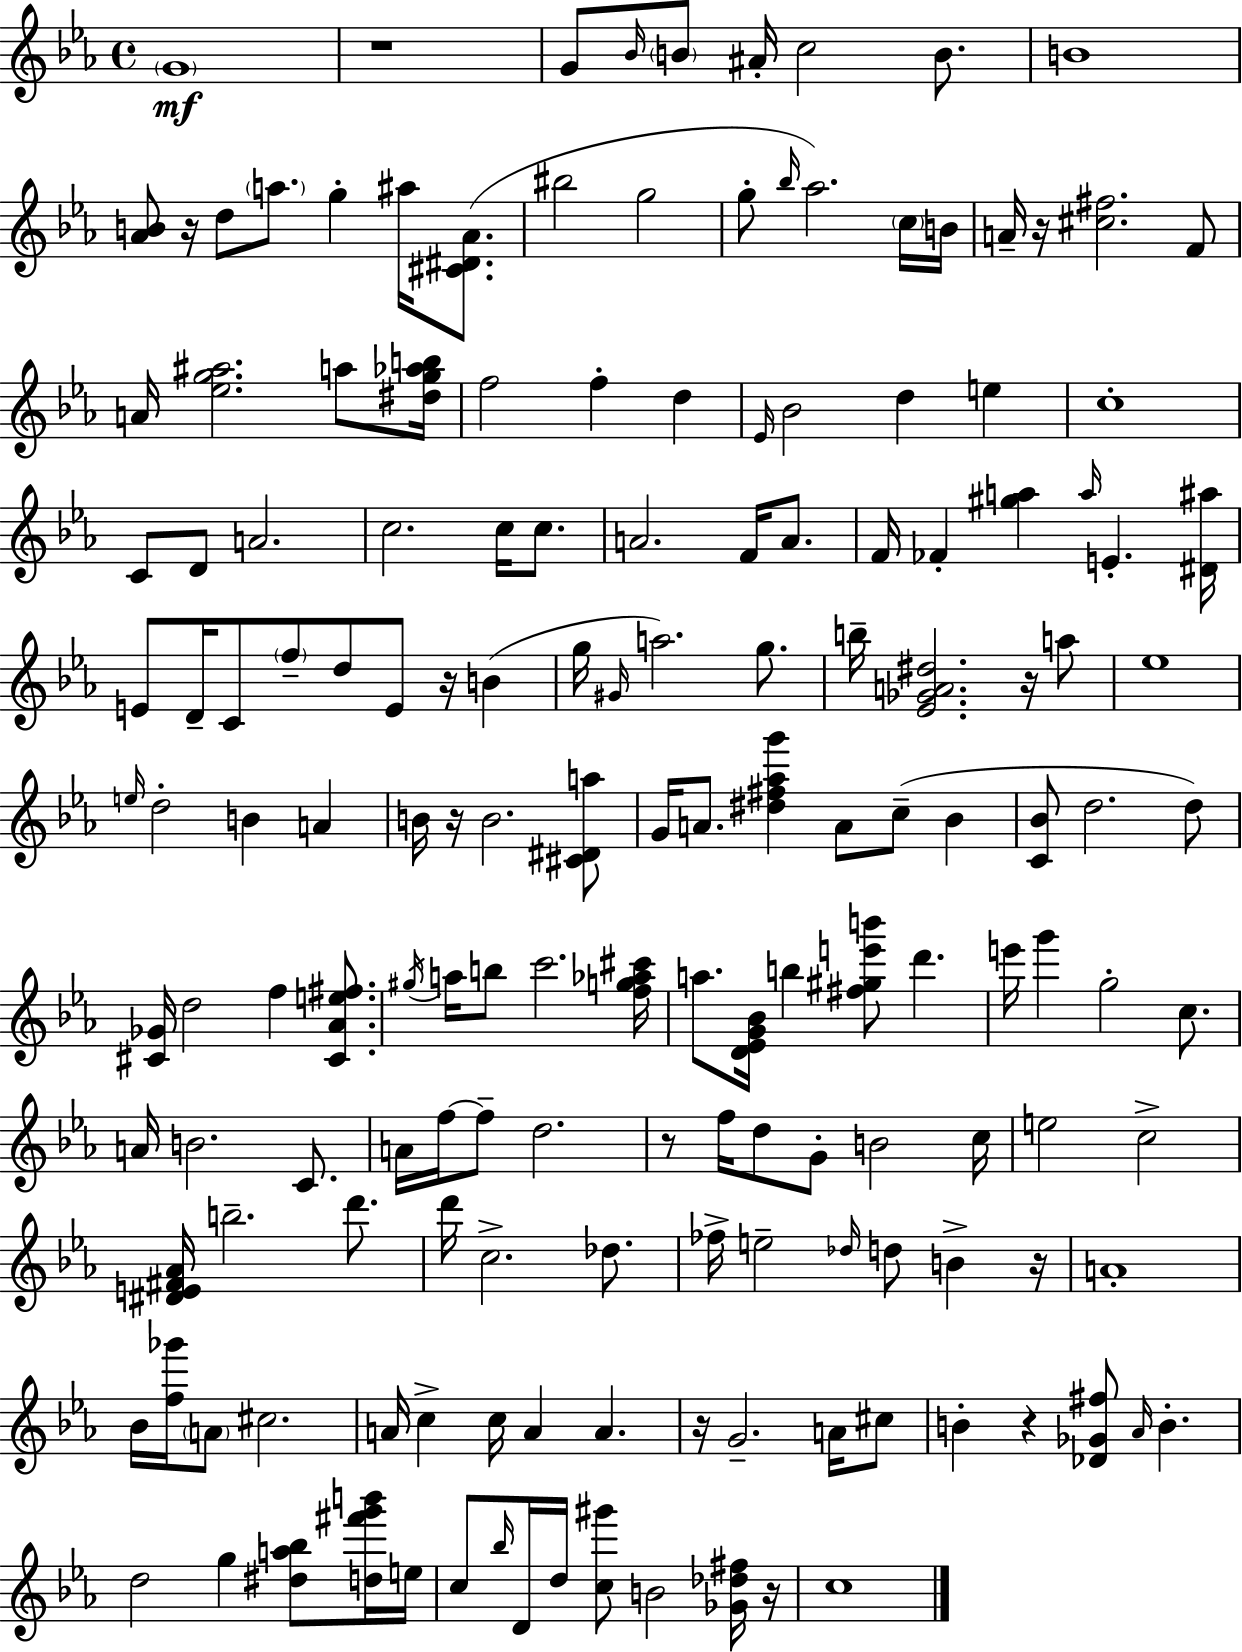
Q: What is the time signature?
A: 4/4